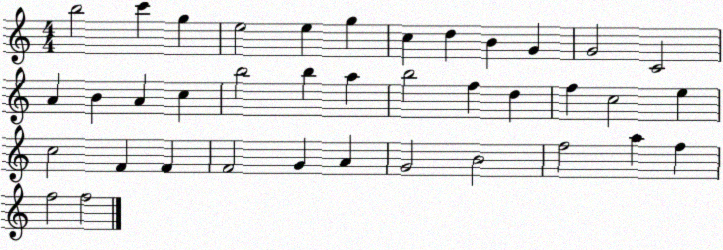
X:1
T:
M:4/4
L:1/8
K:C
b4 c'2 g2 | e4 e2 g2 | c2 d2 B2 G2 | G4 C4 |
A2 B2 A2 c2 | b4 b2 a2 | b4 f2 d2 | f2 c4 e2 |
c4 F2 F2 | F4 G2 A2 | G4 B4 | f4 a2 f2 |
f4 f4 |]